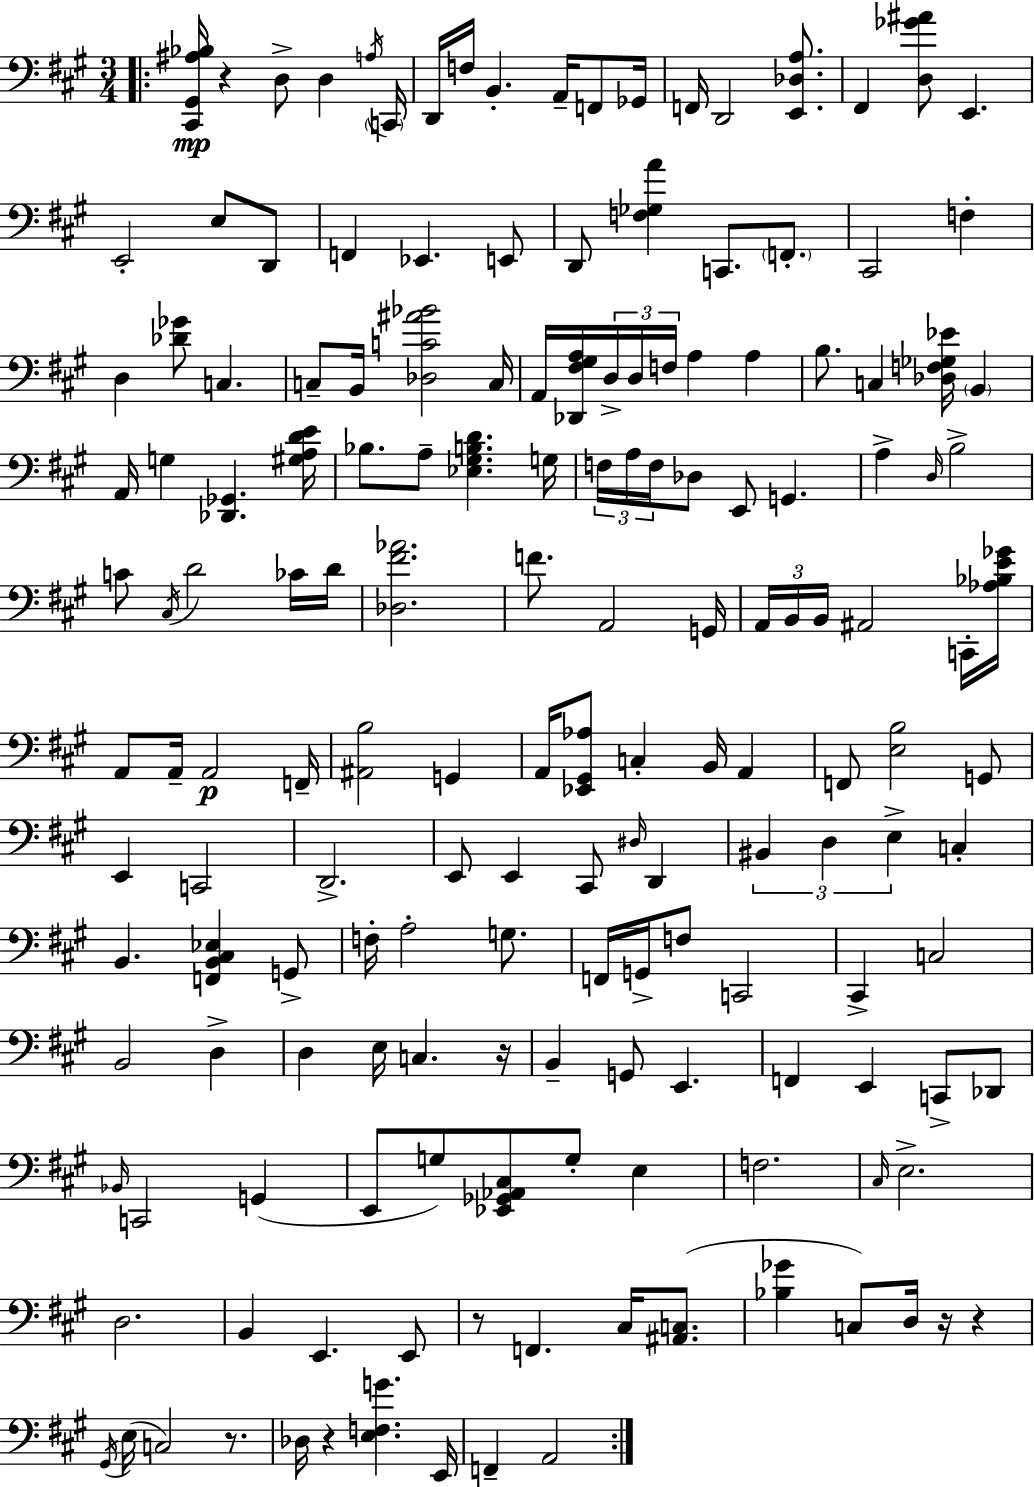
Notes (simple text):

[C#2,G#2,A#3,Bb3]/s R/q D3/e D3/q {A3/s} C2/s D2/s F3/s B2/q. A2/s F2/e Gb2/s F2/s D2/h [E2,Db3,A3]/e. F#2/q [D3,Gb4,A#4]/e E2/q. E2/h E3/e D2/e F2/q Eb2/q. E2/e D2/e [F3,Gb3,A4]/q C2/e. F2/e. C#2/h F3/q D3/q [Db4,Gb4]/e C3/q. C3/e B2/s [Db3,C4,A#4,Bb4]/h C3/s A2/s [Db2,F#3,G#3,A3]/s 3(D3/s D3/s F3/s) A3/q A3/q B3/e. C3/q [Db3,F3,Gb3,Eb4]/s B2/q A2/s G3/q [Db2,Gb2]/q. [G#3,A3,D4,E4]/s Bb3/e. A3/e [Eb3,G#3,B3,D4]/q. G3/s 3(F3/s A3/s F3/s) Db3/e E2/e G2/q. A3/q {D3/s} B3/h C4/e {C#3/s} D4/h Cb4/s D4/s [Db3,F#4,Ab4]/h. F4/e. A2/h G2/s 3(A2/s B2/s B2/s) A#2/h C2/s [Ab3,Bb3,E4,Gb4]/s A2/e A2/s A2/h F2/s [A#2,B3]/h G2/q A2/s [Eb2,G#2,Ab3]/e C3/q B2/s A2/q F2/e [E3,B3]/h G2/e E2/q C2/h D2/h. E2/e E2/q C#2/e {D#3/s} D2/q 3(B#2/q D3/q E3/q) C3/q B2/q. [F2,B2,C#3,Eb3]/q G2/e F3/s A3/h G3/e. F2/s G2/s F3/e C2/h C#2/q C3/h B2/h D3/q D3/q E3/s C3/q. R/s B2/q G2/e E2/q. F2/q E2/q C2/e Db2/e {Bb2/s} C2/h G2/q E2/e G3/e [Eb2,Gb2,Ab2,C#3]/e G3/e E3/q F3/h. {C#3/s} E3/h. D3/h. B2/q E2/q. E2/e R/e F2/q. C#3/s [A#2,C3]/e. [Bb3,Gb4]/q C3/e D3/s R/s R/q {G#2/s} E3/s C3/h R/e. Db3/s R/q [E3,F3,G4]/q. E2/s F2/q A2/h